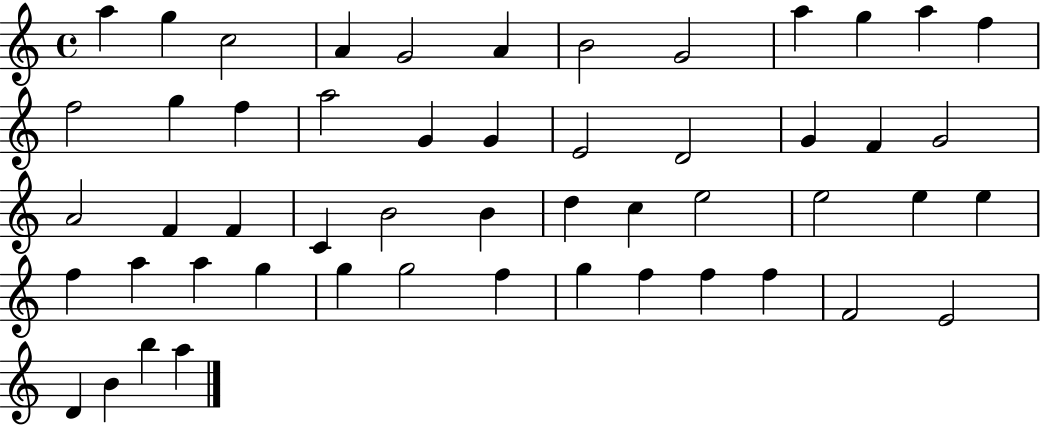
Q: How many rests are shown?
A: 0